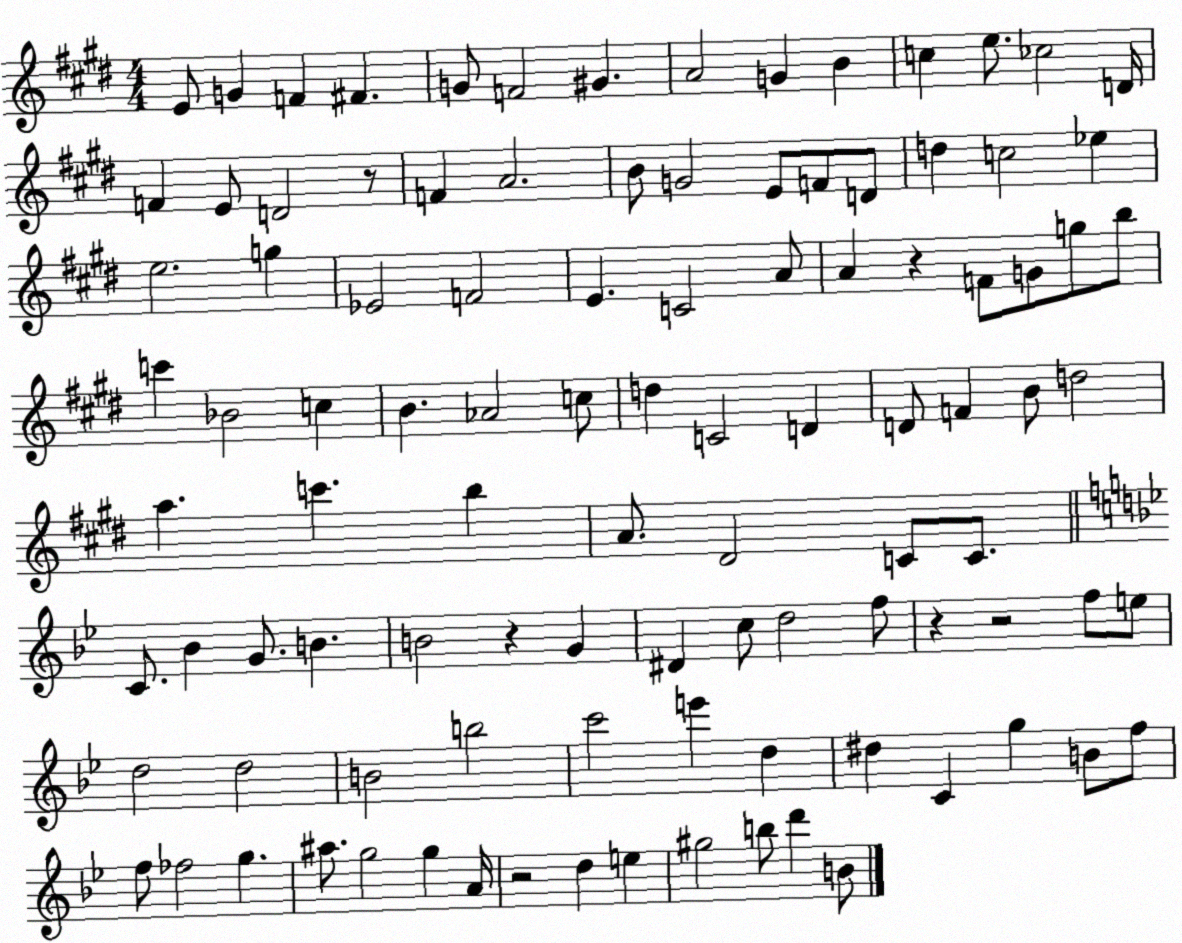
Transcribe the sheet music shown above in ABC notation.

X:1
T:
M:4/4
L:1/8
K:E
E =G2 =F2 ^F3 | =G =F4 ^G3 | A4 =G2 B2 | =c2 e3/2 _c4 =D/2 |
=F2 E =D4 z | =F2 A6 | B =G4 E =F =D | =d2 =c4 _e2 |
e6 =g2 | _E4 =F4 | E3 =C4 A | A2 z2 =F =G =g b |
=c'2 _B4 =c2 | B3 _A4 =c | =d2 =C4 =D2 | =D =F2 B =d4 |
a3 =c'3 b2 | A3/2 D4 =C =C3/2 ||
K:Gm
C3/2 B2 G3/2 =B3 | =B4 z2 G2 | ^D2 c =d4 f | z2 z4 f =e |
d4 d4 | =B4 =b4 | c'4 =e'2 d2 | ^d2 C2 g2 =B f |
f _f4 g3 | ^a3/2 g4 g2 =A/2 | z4 d2 =e2 | ^g4 =b d'2 =B |]